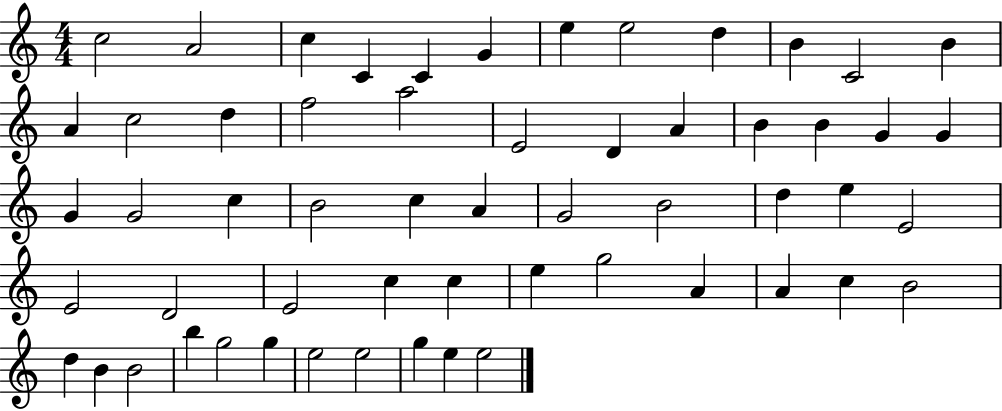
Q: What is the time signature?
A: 4/4